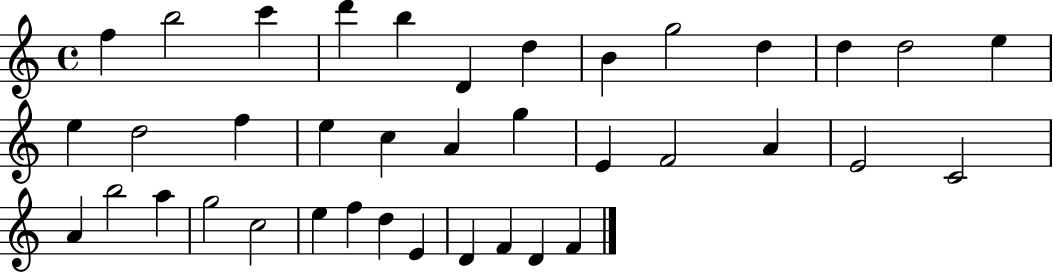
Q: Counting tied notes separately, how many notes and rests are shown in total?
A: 38